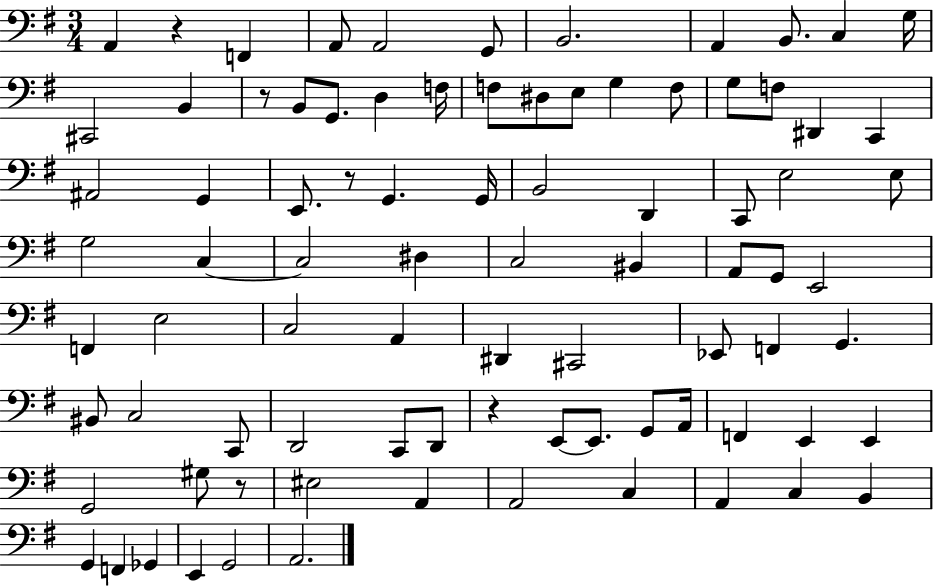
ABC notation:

X:1
T:
M:3/4
L:1/8
K:G clef=bass
A,,2 z2 =F,,2 | A,, A,,4 G,, | B,,6 | A,,2 B,,3/2 C,2 G,/2 |
^C,,4 B,,2 | z B,, G,,3/2 D,2 =F,/2 | =F, ^D, E, G,2 =F, | G, =F, ^D,,2 C,,2 |
^A,,4 G,,2 | E,,3/2 z G,,3 G,,/2 | B,,4 D,,2 | C,, E,4 E, |
G,4 C,2- | C,4 ^D,2 | C,4 ^B,,2 | A,, G,, E,,4 |
=F,,2 E,4 | C,4 A,,2 | ^D,,2 ^C,,4 | _E,, =F,,2 G,,3 |
^B,, C,4 C,, | D,,4 C,, D,, | z2 E,,- E,,3/2 G,, A,,/2 | =F,,2 E,,2 E,,2 |
G,,4 ^G, z | ^E,4 A,,2 | A,,4 C,2 | A,,2 C,2 B,,2 |
G,,2 =F,,2 _G,,2 | E,,2 G,,4 | A,,6 |]